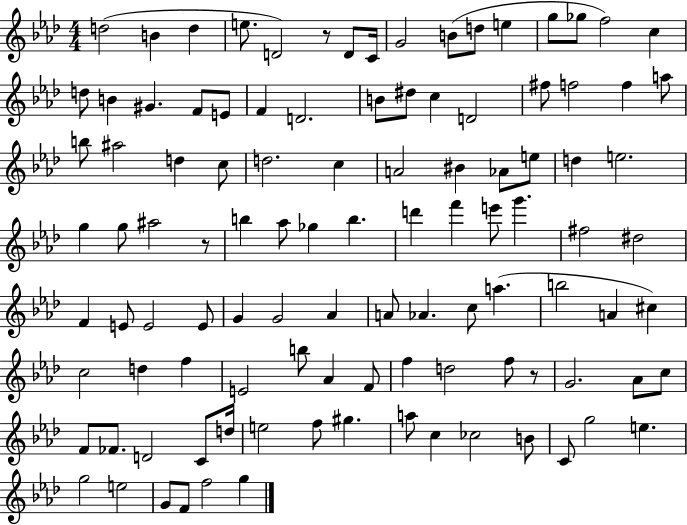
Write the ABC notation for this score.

X:1
T:
M:4/4
L:1/8
K:Ab
(=d4 =B2 =d2 | =e3/2 =D4) z =D C/2 | G4 (=B =d =e2 | g _g f4) c2 |
=d =B2 ^G3 F =E | F2 =D6 | =B ^d c2 =D4 | ^f =f4 =f2 =a |
=b ^a4 =d2 c | =d6 c2 | =A4 ^B2 _A =e | =d2 =e6 |
g2 g ^a4 z | =b2 a _g2 =b3 | =d'2 f'2 =e' g'3 | ^f4 ^d4 |
F2 =E =E4 =E | G2 G4 A2 | =A _A3 c (=a3 | =b4 =A2 ^c2) |
c4 =d2 f2 | =E4 =b A2 F | f2 =d4 f z | G6 A c |
F _F3/2 =D4 C =d/2 | =e4 f ^g3 | =a c2 _c4 =B | C g4 =e3 |
g4 =e4 | G F f4 g2 |]